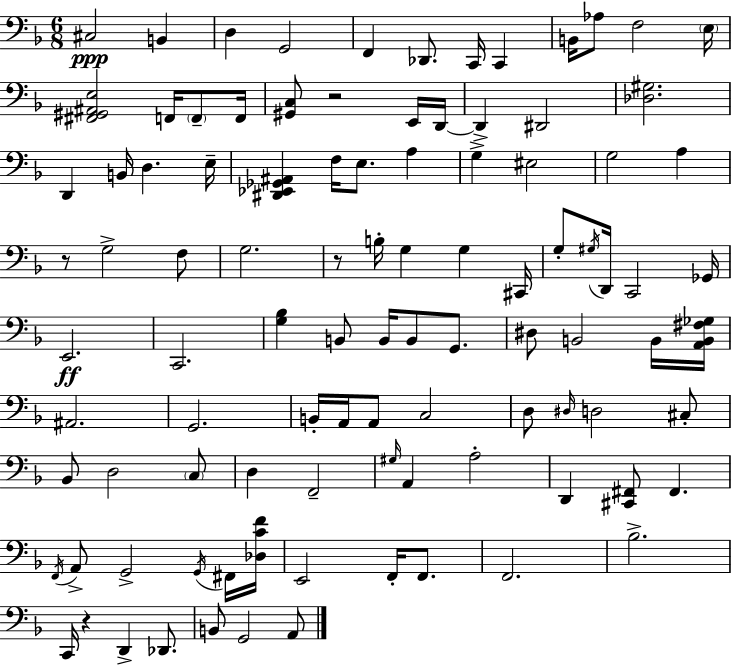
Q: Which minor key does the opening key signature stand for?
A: D minor